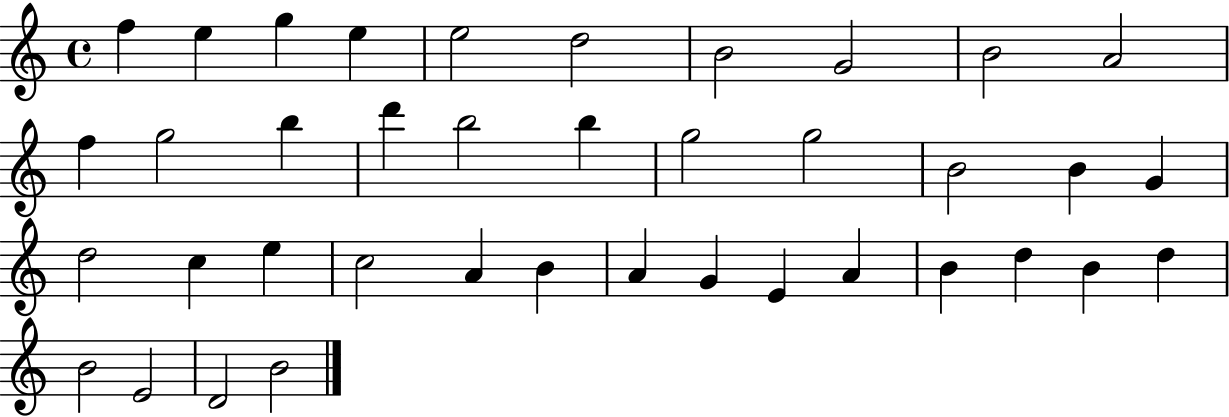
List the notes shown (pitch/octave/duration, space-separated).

F5/q E5/q G5/q E5/q E5/h D5/h B4/h G4/h B4/h A4/h F5/q G5/h B5/q D6/q B5/h B5/q G5/h G5/h B4/h B4/q G4/q D5/h C5/q E5/q C5/h A4/q B4/q A4/q G4/q E4/q A4/q B4/q D5/q B4/q D5/q B4/h E4/h D4/h B4/h